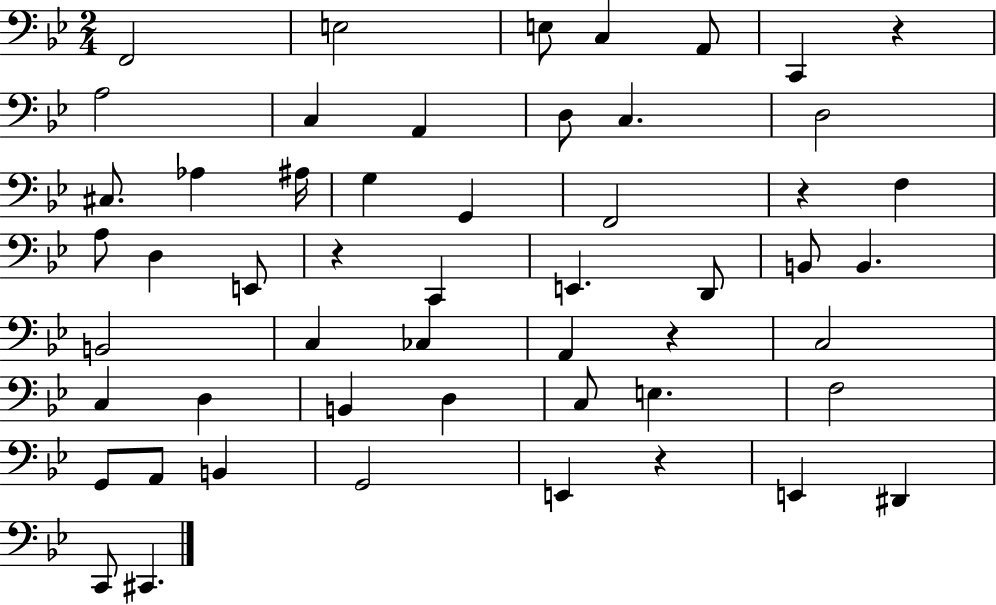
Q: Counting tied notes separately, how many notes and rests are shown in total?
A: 53